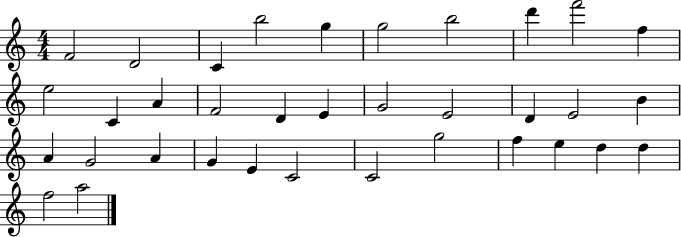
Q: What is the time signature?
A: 4/4